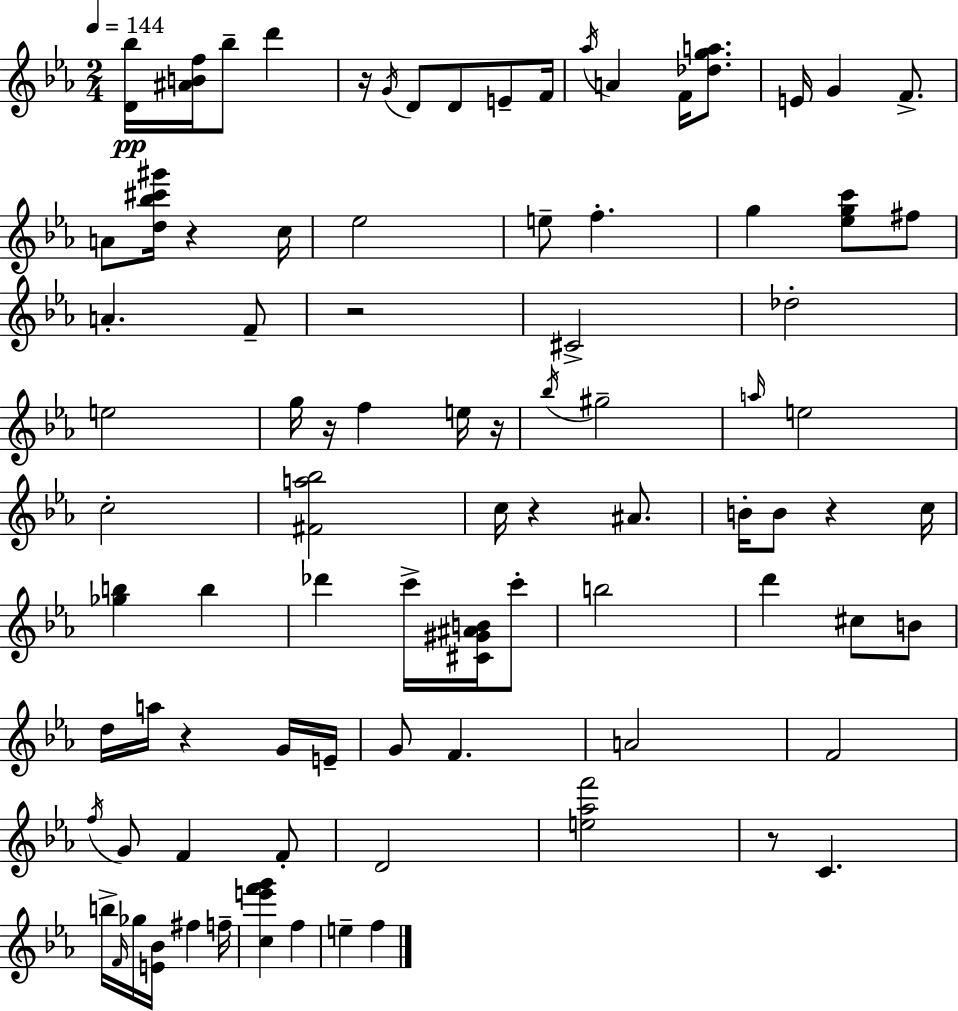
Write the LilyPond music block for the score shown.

{
  \clef treble
  \numericTimeSignature
  \time 2/4
  \key c \minor
  \tempo 4 = 144
  <d' bes''>16\pp <ais' b' f''>16 bes''8-- d'''4 | r16 \acciaccatura { g'16 } d'8 d'8 e'8-- f'16 | \acciaccatura { aes''16 } a'4 f'16 <des'' g'' a''>8. | e'16 g'4 f'8.-> | \break a'8 <d'' bes'' cis''' gis'''>16 r4 c''16 | ees''2 | e''8-- f''4.-. | g''4 <ees'' g'' c'''>8 fis''8 | \break a'4.-. f'8-- | r2 | cis'2-> | des''2-. | \break e''2 | g''16 r16 f''4 e''16 r16 | \acciaccatura { bes''16 } gis''2-- | \grace { a''16 } e''2 | \break c''2-. | <fis' a'' bes''>2 | c''16 r4 ais'8. | b'16-. b'8 r4 c''16 | \break <ges'' b''>4 b''4 | des'''4 c'''16-> <cis' gis' ais' b'>16 c'''8-. | b''2 | d'''4 cis''8 b'8 | \break d''16 a''16 r4 g'16 e'16-- | g'8 f'4. | a'2 | f'2 | \break \acciaccatura { f''16 } g'8 f'4 f'8-. | d'2 | <e'' aes'' f'''>2 | r8 c'4. | \break b''16-> \grace { f'16 } ges''16 <e' bes'>16 fis''4 f''16-- | <c'' e''' f''' g'''>4 f''4 | e''4-- f''4 | \bar "|."
}